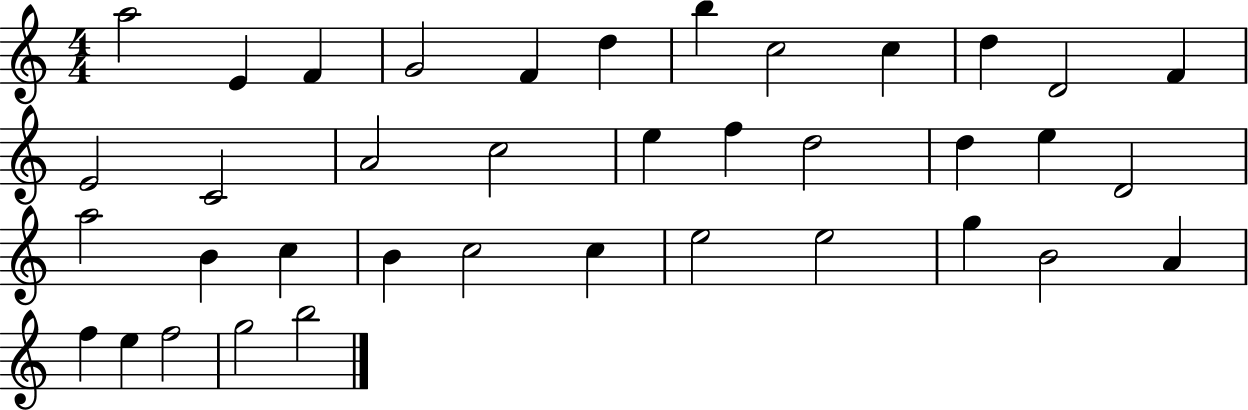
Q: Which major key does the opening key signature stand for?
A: C major